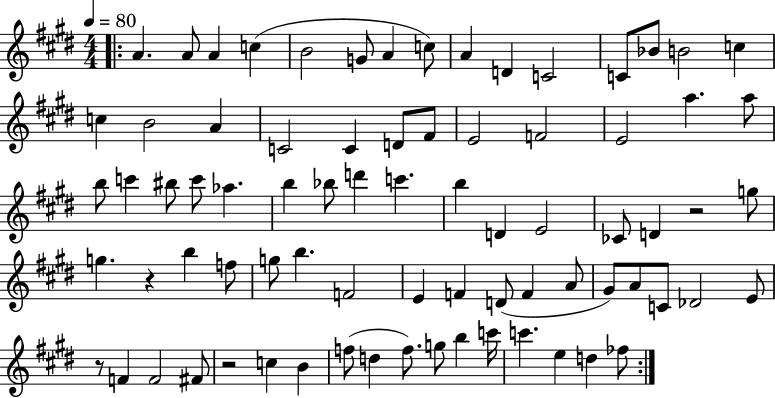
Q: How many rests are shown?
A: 4